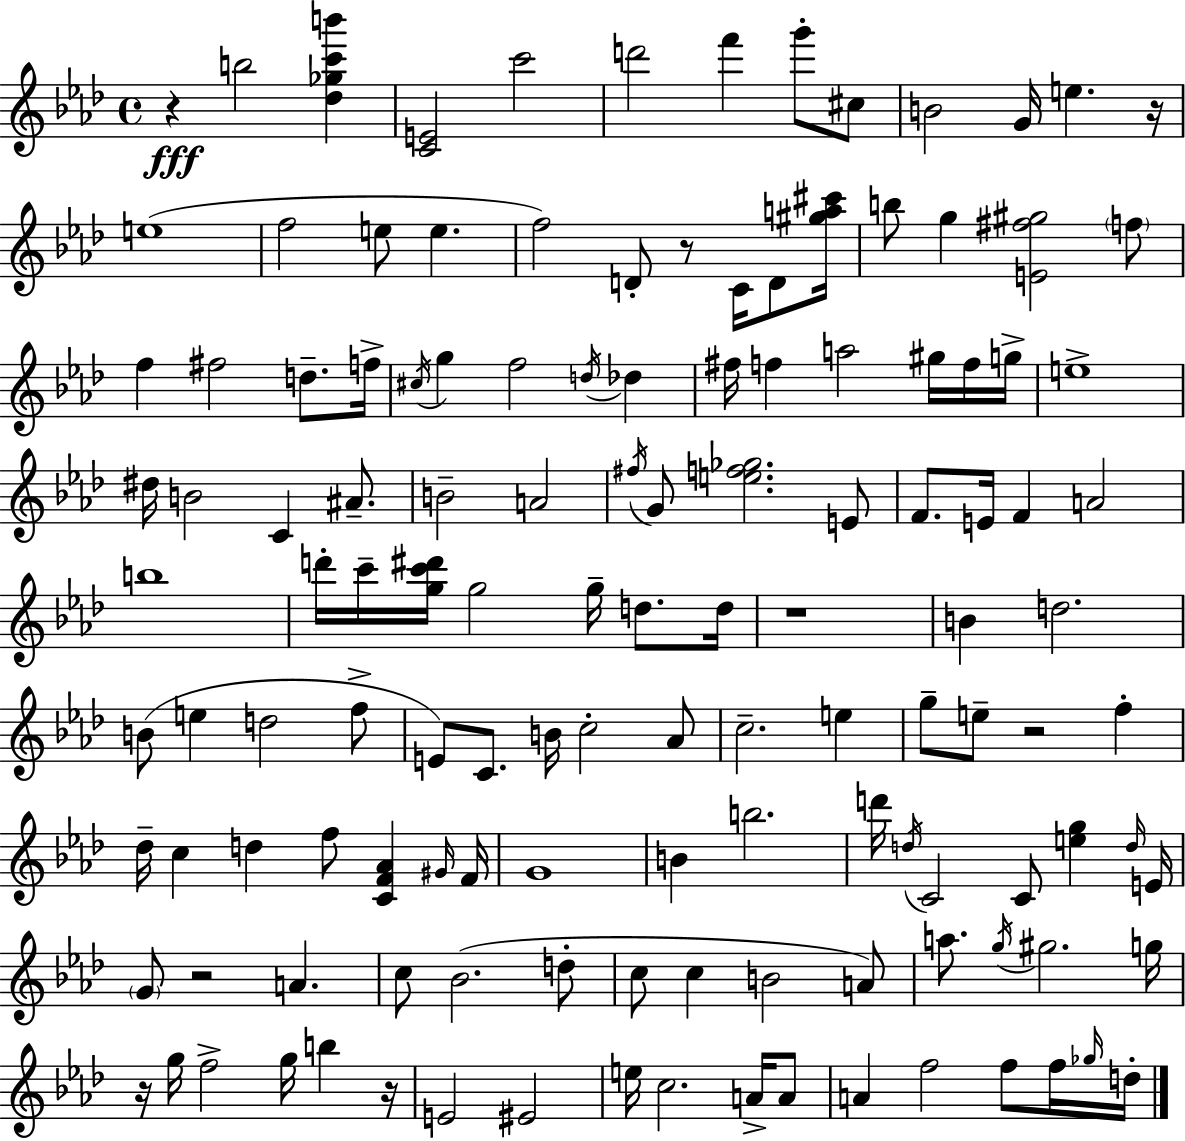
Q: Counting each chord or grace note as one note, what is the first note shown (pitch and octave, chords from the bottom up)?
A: B5